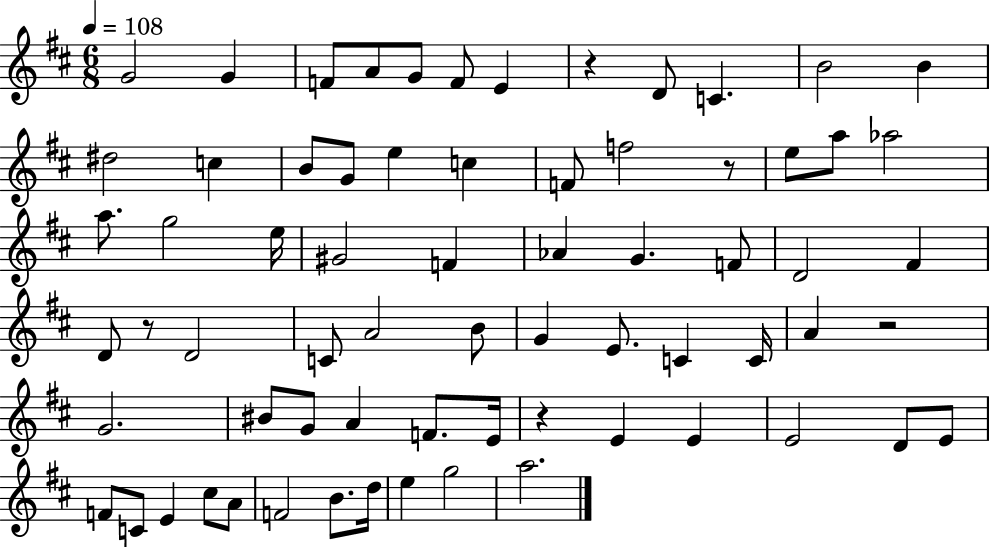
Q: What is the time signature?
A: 6/8